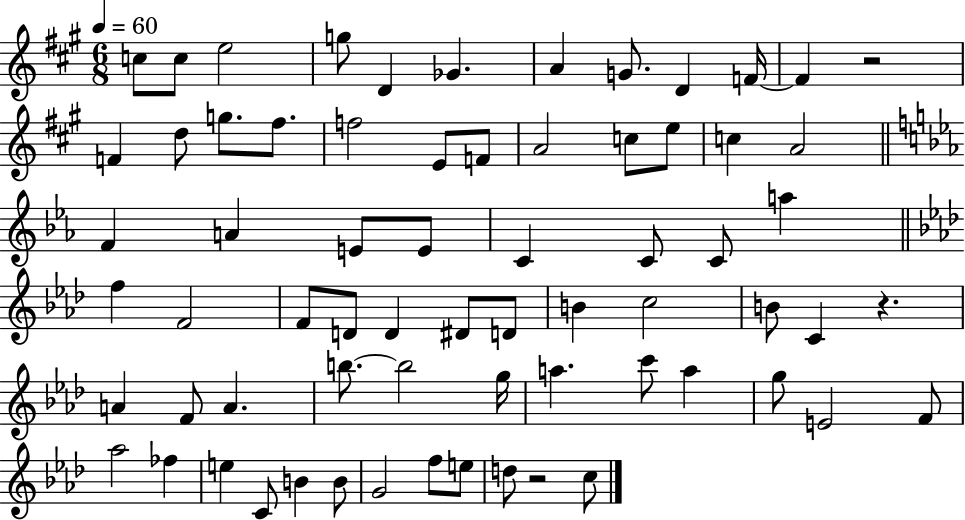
C5/e C5/e E5/h G5/e D4/q Gb4/q. A4/q G4/e. D4/q F4/s F4/q R/h F4/q D5/e G5/e. F#5/e. F5/h E4/e F4/e A4/h C5/e E5/e C5/q A4/h F4/q A4/q E4/e E4/e C4/q C4/e C4/e A5/q F5/q F4/h F4/e D4/e D4/q D#4/e D4/e B4/q C5/h B4/e C4/q R/q. A4/q F4/e A4/q. B5/e. B5/h G5/s A5/q. C6/e A5/q G5/e E4/h F4/e Ab5/h Fb5/q E5/q C4/e B4/q B4/e G4/h F5/e E5/e D5/e R/h C5/e